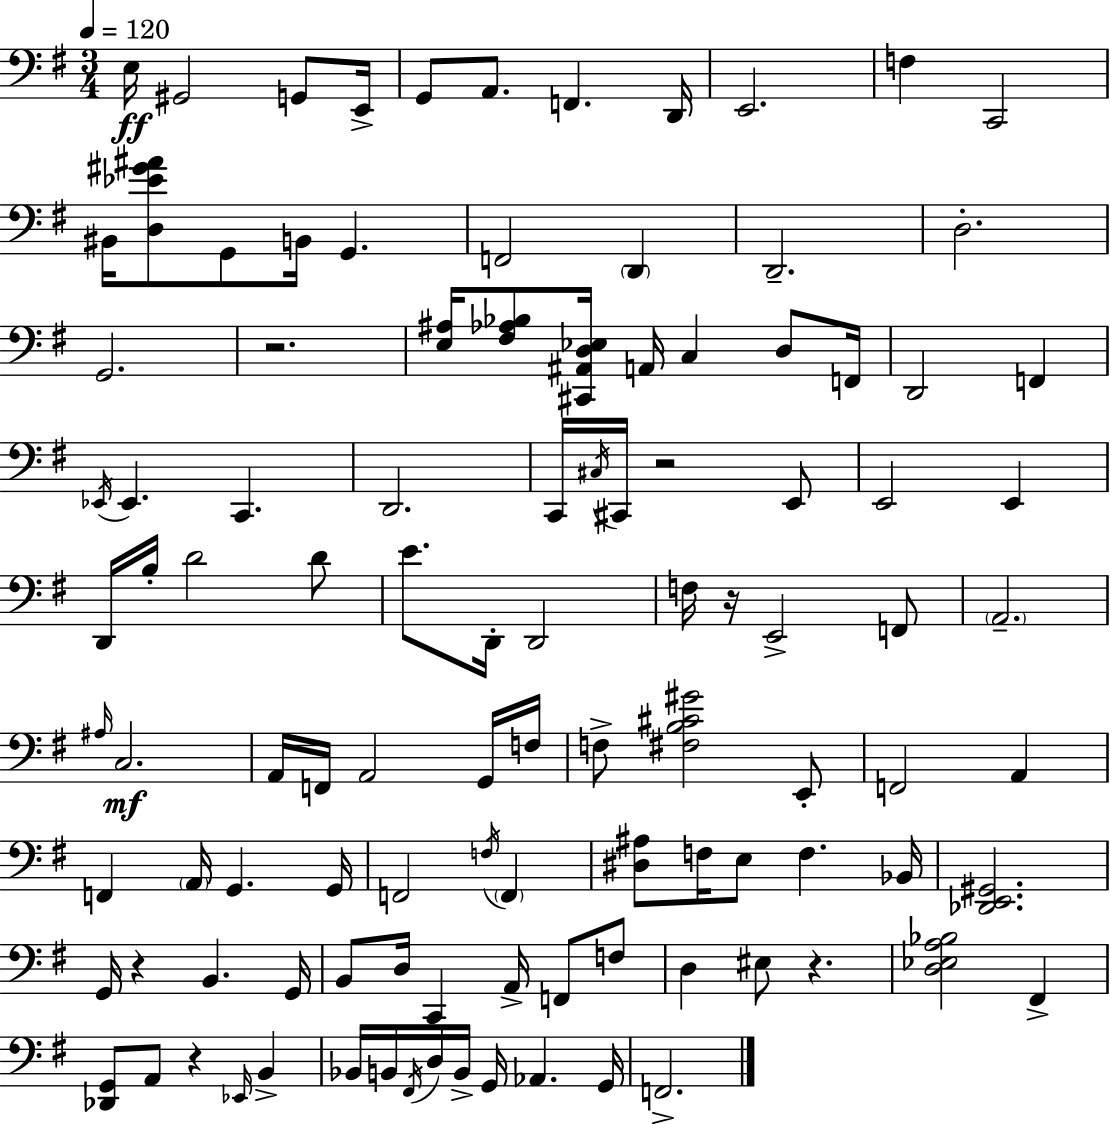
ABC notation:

X:1
T:
M:3/4
L:1/8
Q:1/4=120
K:G clef=bass
!ff!E,/2 ^G,,4 =G,, !accent!E,,/2 | G,, A,,3/2 =F,,3 D,,/2 | E,,6 | =F,2 C,,4 |
^B,,/2 [D,_E^G^A] =G,, =B,,/2 =G,,3 | =F,,4 D,,2 | !tenuto!D,,6 | .D,6 |
G,,6 | z6 | [E,^A,]/2 [F,_A,_B,] [^C,,^A,,D,_E,]/2 =A,,/2 =C,2 D, =F,,/2 | D,,4 =F,,2 |
{/_E,,/2} _E,,3 C,,3 | D,,6 | C,,/2 {/^C,/2} ^C,,/2 z4 E,, | E,,4 E,,2 |
D,,/2 .B,/2 D4 D | E3/2 .D,,/2 D,,4 | =F,/2 z/2 !accent!E,,4 =F,, | !tenuto!A,,6 |
{^A,/2} !mf!C,6 | A,,/2 =F,,/2 A,,4 G,,/2 =F,/2 | !accent!=F, [^F,B,^C^G]4 .E,, | =F,,4 A,,2 |
=F,,2 A,,/2 G,,3 G,,/2 | =F,,4 {/=F,/2} =F,,2 | [^D,^A,] =F,/2 E, =F,3 _B,,/2 | [_D,,E,,^G,,]6 |
G,,/2 z2 B,,3 G,,/2 | B,, D,/2 C,,2 !accent!A,,/2 =F,, =F, | D,2 ^E, z3 | [D,_E,A,_B,]4 !accent!F,,2 |
[_D,,G,,] A,, z2 {_E,,/2} !accent!B,,2 | _B,,/2 =B,,/2 {/F,,/2} D,/2 !accent!=B,,/2 G,,/2 _A,,3 G,,/2 | !accent!=F,,6 |]